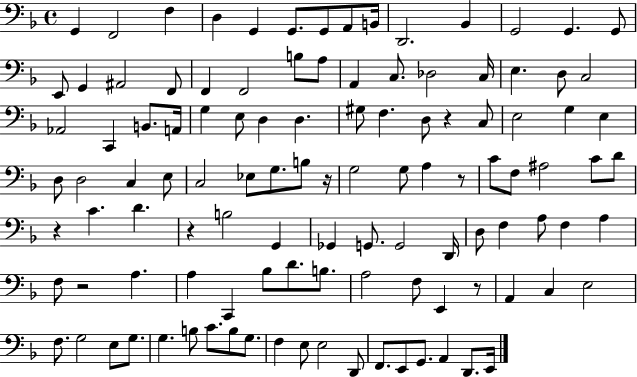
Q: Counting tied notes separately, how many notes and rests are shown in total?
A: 112